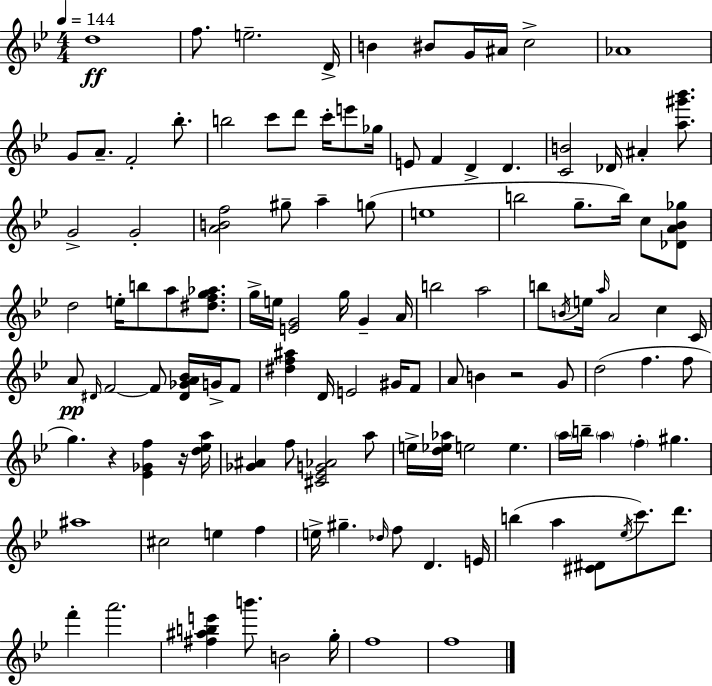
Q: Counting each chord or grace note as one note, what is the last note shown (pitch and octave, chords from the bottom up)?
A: F5